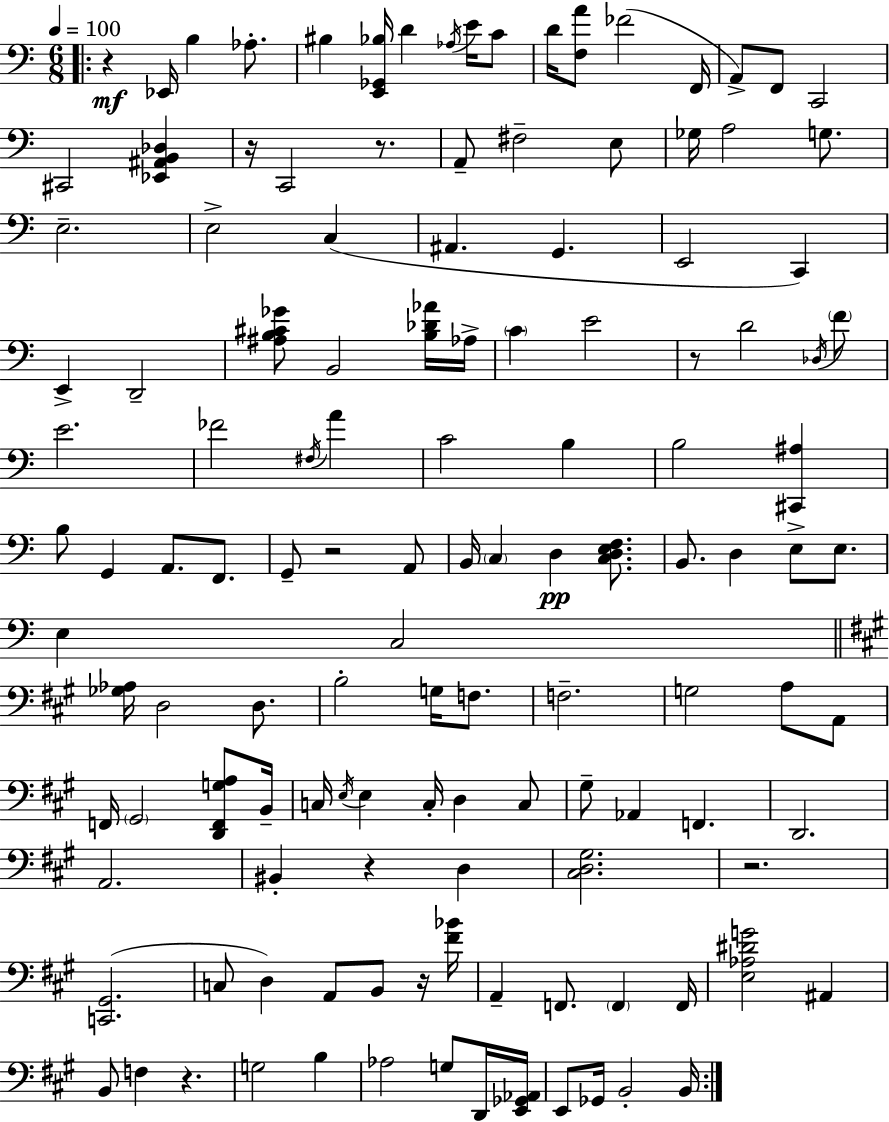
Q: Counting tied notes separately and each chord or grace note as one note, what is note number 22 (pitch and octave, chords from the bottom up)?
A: E3